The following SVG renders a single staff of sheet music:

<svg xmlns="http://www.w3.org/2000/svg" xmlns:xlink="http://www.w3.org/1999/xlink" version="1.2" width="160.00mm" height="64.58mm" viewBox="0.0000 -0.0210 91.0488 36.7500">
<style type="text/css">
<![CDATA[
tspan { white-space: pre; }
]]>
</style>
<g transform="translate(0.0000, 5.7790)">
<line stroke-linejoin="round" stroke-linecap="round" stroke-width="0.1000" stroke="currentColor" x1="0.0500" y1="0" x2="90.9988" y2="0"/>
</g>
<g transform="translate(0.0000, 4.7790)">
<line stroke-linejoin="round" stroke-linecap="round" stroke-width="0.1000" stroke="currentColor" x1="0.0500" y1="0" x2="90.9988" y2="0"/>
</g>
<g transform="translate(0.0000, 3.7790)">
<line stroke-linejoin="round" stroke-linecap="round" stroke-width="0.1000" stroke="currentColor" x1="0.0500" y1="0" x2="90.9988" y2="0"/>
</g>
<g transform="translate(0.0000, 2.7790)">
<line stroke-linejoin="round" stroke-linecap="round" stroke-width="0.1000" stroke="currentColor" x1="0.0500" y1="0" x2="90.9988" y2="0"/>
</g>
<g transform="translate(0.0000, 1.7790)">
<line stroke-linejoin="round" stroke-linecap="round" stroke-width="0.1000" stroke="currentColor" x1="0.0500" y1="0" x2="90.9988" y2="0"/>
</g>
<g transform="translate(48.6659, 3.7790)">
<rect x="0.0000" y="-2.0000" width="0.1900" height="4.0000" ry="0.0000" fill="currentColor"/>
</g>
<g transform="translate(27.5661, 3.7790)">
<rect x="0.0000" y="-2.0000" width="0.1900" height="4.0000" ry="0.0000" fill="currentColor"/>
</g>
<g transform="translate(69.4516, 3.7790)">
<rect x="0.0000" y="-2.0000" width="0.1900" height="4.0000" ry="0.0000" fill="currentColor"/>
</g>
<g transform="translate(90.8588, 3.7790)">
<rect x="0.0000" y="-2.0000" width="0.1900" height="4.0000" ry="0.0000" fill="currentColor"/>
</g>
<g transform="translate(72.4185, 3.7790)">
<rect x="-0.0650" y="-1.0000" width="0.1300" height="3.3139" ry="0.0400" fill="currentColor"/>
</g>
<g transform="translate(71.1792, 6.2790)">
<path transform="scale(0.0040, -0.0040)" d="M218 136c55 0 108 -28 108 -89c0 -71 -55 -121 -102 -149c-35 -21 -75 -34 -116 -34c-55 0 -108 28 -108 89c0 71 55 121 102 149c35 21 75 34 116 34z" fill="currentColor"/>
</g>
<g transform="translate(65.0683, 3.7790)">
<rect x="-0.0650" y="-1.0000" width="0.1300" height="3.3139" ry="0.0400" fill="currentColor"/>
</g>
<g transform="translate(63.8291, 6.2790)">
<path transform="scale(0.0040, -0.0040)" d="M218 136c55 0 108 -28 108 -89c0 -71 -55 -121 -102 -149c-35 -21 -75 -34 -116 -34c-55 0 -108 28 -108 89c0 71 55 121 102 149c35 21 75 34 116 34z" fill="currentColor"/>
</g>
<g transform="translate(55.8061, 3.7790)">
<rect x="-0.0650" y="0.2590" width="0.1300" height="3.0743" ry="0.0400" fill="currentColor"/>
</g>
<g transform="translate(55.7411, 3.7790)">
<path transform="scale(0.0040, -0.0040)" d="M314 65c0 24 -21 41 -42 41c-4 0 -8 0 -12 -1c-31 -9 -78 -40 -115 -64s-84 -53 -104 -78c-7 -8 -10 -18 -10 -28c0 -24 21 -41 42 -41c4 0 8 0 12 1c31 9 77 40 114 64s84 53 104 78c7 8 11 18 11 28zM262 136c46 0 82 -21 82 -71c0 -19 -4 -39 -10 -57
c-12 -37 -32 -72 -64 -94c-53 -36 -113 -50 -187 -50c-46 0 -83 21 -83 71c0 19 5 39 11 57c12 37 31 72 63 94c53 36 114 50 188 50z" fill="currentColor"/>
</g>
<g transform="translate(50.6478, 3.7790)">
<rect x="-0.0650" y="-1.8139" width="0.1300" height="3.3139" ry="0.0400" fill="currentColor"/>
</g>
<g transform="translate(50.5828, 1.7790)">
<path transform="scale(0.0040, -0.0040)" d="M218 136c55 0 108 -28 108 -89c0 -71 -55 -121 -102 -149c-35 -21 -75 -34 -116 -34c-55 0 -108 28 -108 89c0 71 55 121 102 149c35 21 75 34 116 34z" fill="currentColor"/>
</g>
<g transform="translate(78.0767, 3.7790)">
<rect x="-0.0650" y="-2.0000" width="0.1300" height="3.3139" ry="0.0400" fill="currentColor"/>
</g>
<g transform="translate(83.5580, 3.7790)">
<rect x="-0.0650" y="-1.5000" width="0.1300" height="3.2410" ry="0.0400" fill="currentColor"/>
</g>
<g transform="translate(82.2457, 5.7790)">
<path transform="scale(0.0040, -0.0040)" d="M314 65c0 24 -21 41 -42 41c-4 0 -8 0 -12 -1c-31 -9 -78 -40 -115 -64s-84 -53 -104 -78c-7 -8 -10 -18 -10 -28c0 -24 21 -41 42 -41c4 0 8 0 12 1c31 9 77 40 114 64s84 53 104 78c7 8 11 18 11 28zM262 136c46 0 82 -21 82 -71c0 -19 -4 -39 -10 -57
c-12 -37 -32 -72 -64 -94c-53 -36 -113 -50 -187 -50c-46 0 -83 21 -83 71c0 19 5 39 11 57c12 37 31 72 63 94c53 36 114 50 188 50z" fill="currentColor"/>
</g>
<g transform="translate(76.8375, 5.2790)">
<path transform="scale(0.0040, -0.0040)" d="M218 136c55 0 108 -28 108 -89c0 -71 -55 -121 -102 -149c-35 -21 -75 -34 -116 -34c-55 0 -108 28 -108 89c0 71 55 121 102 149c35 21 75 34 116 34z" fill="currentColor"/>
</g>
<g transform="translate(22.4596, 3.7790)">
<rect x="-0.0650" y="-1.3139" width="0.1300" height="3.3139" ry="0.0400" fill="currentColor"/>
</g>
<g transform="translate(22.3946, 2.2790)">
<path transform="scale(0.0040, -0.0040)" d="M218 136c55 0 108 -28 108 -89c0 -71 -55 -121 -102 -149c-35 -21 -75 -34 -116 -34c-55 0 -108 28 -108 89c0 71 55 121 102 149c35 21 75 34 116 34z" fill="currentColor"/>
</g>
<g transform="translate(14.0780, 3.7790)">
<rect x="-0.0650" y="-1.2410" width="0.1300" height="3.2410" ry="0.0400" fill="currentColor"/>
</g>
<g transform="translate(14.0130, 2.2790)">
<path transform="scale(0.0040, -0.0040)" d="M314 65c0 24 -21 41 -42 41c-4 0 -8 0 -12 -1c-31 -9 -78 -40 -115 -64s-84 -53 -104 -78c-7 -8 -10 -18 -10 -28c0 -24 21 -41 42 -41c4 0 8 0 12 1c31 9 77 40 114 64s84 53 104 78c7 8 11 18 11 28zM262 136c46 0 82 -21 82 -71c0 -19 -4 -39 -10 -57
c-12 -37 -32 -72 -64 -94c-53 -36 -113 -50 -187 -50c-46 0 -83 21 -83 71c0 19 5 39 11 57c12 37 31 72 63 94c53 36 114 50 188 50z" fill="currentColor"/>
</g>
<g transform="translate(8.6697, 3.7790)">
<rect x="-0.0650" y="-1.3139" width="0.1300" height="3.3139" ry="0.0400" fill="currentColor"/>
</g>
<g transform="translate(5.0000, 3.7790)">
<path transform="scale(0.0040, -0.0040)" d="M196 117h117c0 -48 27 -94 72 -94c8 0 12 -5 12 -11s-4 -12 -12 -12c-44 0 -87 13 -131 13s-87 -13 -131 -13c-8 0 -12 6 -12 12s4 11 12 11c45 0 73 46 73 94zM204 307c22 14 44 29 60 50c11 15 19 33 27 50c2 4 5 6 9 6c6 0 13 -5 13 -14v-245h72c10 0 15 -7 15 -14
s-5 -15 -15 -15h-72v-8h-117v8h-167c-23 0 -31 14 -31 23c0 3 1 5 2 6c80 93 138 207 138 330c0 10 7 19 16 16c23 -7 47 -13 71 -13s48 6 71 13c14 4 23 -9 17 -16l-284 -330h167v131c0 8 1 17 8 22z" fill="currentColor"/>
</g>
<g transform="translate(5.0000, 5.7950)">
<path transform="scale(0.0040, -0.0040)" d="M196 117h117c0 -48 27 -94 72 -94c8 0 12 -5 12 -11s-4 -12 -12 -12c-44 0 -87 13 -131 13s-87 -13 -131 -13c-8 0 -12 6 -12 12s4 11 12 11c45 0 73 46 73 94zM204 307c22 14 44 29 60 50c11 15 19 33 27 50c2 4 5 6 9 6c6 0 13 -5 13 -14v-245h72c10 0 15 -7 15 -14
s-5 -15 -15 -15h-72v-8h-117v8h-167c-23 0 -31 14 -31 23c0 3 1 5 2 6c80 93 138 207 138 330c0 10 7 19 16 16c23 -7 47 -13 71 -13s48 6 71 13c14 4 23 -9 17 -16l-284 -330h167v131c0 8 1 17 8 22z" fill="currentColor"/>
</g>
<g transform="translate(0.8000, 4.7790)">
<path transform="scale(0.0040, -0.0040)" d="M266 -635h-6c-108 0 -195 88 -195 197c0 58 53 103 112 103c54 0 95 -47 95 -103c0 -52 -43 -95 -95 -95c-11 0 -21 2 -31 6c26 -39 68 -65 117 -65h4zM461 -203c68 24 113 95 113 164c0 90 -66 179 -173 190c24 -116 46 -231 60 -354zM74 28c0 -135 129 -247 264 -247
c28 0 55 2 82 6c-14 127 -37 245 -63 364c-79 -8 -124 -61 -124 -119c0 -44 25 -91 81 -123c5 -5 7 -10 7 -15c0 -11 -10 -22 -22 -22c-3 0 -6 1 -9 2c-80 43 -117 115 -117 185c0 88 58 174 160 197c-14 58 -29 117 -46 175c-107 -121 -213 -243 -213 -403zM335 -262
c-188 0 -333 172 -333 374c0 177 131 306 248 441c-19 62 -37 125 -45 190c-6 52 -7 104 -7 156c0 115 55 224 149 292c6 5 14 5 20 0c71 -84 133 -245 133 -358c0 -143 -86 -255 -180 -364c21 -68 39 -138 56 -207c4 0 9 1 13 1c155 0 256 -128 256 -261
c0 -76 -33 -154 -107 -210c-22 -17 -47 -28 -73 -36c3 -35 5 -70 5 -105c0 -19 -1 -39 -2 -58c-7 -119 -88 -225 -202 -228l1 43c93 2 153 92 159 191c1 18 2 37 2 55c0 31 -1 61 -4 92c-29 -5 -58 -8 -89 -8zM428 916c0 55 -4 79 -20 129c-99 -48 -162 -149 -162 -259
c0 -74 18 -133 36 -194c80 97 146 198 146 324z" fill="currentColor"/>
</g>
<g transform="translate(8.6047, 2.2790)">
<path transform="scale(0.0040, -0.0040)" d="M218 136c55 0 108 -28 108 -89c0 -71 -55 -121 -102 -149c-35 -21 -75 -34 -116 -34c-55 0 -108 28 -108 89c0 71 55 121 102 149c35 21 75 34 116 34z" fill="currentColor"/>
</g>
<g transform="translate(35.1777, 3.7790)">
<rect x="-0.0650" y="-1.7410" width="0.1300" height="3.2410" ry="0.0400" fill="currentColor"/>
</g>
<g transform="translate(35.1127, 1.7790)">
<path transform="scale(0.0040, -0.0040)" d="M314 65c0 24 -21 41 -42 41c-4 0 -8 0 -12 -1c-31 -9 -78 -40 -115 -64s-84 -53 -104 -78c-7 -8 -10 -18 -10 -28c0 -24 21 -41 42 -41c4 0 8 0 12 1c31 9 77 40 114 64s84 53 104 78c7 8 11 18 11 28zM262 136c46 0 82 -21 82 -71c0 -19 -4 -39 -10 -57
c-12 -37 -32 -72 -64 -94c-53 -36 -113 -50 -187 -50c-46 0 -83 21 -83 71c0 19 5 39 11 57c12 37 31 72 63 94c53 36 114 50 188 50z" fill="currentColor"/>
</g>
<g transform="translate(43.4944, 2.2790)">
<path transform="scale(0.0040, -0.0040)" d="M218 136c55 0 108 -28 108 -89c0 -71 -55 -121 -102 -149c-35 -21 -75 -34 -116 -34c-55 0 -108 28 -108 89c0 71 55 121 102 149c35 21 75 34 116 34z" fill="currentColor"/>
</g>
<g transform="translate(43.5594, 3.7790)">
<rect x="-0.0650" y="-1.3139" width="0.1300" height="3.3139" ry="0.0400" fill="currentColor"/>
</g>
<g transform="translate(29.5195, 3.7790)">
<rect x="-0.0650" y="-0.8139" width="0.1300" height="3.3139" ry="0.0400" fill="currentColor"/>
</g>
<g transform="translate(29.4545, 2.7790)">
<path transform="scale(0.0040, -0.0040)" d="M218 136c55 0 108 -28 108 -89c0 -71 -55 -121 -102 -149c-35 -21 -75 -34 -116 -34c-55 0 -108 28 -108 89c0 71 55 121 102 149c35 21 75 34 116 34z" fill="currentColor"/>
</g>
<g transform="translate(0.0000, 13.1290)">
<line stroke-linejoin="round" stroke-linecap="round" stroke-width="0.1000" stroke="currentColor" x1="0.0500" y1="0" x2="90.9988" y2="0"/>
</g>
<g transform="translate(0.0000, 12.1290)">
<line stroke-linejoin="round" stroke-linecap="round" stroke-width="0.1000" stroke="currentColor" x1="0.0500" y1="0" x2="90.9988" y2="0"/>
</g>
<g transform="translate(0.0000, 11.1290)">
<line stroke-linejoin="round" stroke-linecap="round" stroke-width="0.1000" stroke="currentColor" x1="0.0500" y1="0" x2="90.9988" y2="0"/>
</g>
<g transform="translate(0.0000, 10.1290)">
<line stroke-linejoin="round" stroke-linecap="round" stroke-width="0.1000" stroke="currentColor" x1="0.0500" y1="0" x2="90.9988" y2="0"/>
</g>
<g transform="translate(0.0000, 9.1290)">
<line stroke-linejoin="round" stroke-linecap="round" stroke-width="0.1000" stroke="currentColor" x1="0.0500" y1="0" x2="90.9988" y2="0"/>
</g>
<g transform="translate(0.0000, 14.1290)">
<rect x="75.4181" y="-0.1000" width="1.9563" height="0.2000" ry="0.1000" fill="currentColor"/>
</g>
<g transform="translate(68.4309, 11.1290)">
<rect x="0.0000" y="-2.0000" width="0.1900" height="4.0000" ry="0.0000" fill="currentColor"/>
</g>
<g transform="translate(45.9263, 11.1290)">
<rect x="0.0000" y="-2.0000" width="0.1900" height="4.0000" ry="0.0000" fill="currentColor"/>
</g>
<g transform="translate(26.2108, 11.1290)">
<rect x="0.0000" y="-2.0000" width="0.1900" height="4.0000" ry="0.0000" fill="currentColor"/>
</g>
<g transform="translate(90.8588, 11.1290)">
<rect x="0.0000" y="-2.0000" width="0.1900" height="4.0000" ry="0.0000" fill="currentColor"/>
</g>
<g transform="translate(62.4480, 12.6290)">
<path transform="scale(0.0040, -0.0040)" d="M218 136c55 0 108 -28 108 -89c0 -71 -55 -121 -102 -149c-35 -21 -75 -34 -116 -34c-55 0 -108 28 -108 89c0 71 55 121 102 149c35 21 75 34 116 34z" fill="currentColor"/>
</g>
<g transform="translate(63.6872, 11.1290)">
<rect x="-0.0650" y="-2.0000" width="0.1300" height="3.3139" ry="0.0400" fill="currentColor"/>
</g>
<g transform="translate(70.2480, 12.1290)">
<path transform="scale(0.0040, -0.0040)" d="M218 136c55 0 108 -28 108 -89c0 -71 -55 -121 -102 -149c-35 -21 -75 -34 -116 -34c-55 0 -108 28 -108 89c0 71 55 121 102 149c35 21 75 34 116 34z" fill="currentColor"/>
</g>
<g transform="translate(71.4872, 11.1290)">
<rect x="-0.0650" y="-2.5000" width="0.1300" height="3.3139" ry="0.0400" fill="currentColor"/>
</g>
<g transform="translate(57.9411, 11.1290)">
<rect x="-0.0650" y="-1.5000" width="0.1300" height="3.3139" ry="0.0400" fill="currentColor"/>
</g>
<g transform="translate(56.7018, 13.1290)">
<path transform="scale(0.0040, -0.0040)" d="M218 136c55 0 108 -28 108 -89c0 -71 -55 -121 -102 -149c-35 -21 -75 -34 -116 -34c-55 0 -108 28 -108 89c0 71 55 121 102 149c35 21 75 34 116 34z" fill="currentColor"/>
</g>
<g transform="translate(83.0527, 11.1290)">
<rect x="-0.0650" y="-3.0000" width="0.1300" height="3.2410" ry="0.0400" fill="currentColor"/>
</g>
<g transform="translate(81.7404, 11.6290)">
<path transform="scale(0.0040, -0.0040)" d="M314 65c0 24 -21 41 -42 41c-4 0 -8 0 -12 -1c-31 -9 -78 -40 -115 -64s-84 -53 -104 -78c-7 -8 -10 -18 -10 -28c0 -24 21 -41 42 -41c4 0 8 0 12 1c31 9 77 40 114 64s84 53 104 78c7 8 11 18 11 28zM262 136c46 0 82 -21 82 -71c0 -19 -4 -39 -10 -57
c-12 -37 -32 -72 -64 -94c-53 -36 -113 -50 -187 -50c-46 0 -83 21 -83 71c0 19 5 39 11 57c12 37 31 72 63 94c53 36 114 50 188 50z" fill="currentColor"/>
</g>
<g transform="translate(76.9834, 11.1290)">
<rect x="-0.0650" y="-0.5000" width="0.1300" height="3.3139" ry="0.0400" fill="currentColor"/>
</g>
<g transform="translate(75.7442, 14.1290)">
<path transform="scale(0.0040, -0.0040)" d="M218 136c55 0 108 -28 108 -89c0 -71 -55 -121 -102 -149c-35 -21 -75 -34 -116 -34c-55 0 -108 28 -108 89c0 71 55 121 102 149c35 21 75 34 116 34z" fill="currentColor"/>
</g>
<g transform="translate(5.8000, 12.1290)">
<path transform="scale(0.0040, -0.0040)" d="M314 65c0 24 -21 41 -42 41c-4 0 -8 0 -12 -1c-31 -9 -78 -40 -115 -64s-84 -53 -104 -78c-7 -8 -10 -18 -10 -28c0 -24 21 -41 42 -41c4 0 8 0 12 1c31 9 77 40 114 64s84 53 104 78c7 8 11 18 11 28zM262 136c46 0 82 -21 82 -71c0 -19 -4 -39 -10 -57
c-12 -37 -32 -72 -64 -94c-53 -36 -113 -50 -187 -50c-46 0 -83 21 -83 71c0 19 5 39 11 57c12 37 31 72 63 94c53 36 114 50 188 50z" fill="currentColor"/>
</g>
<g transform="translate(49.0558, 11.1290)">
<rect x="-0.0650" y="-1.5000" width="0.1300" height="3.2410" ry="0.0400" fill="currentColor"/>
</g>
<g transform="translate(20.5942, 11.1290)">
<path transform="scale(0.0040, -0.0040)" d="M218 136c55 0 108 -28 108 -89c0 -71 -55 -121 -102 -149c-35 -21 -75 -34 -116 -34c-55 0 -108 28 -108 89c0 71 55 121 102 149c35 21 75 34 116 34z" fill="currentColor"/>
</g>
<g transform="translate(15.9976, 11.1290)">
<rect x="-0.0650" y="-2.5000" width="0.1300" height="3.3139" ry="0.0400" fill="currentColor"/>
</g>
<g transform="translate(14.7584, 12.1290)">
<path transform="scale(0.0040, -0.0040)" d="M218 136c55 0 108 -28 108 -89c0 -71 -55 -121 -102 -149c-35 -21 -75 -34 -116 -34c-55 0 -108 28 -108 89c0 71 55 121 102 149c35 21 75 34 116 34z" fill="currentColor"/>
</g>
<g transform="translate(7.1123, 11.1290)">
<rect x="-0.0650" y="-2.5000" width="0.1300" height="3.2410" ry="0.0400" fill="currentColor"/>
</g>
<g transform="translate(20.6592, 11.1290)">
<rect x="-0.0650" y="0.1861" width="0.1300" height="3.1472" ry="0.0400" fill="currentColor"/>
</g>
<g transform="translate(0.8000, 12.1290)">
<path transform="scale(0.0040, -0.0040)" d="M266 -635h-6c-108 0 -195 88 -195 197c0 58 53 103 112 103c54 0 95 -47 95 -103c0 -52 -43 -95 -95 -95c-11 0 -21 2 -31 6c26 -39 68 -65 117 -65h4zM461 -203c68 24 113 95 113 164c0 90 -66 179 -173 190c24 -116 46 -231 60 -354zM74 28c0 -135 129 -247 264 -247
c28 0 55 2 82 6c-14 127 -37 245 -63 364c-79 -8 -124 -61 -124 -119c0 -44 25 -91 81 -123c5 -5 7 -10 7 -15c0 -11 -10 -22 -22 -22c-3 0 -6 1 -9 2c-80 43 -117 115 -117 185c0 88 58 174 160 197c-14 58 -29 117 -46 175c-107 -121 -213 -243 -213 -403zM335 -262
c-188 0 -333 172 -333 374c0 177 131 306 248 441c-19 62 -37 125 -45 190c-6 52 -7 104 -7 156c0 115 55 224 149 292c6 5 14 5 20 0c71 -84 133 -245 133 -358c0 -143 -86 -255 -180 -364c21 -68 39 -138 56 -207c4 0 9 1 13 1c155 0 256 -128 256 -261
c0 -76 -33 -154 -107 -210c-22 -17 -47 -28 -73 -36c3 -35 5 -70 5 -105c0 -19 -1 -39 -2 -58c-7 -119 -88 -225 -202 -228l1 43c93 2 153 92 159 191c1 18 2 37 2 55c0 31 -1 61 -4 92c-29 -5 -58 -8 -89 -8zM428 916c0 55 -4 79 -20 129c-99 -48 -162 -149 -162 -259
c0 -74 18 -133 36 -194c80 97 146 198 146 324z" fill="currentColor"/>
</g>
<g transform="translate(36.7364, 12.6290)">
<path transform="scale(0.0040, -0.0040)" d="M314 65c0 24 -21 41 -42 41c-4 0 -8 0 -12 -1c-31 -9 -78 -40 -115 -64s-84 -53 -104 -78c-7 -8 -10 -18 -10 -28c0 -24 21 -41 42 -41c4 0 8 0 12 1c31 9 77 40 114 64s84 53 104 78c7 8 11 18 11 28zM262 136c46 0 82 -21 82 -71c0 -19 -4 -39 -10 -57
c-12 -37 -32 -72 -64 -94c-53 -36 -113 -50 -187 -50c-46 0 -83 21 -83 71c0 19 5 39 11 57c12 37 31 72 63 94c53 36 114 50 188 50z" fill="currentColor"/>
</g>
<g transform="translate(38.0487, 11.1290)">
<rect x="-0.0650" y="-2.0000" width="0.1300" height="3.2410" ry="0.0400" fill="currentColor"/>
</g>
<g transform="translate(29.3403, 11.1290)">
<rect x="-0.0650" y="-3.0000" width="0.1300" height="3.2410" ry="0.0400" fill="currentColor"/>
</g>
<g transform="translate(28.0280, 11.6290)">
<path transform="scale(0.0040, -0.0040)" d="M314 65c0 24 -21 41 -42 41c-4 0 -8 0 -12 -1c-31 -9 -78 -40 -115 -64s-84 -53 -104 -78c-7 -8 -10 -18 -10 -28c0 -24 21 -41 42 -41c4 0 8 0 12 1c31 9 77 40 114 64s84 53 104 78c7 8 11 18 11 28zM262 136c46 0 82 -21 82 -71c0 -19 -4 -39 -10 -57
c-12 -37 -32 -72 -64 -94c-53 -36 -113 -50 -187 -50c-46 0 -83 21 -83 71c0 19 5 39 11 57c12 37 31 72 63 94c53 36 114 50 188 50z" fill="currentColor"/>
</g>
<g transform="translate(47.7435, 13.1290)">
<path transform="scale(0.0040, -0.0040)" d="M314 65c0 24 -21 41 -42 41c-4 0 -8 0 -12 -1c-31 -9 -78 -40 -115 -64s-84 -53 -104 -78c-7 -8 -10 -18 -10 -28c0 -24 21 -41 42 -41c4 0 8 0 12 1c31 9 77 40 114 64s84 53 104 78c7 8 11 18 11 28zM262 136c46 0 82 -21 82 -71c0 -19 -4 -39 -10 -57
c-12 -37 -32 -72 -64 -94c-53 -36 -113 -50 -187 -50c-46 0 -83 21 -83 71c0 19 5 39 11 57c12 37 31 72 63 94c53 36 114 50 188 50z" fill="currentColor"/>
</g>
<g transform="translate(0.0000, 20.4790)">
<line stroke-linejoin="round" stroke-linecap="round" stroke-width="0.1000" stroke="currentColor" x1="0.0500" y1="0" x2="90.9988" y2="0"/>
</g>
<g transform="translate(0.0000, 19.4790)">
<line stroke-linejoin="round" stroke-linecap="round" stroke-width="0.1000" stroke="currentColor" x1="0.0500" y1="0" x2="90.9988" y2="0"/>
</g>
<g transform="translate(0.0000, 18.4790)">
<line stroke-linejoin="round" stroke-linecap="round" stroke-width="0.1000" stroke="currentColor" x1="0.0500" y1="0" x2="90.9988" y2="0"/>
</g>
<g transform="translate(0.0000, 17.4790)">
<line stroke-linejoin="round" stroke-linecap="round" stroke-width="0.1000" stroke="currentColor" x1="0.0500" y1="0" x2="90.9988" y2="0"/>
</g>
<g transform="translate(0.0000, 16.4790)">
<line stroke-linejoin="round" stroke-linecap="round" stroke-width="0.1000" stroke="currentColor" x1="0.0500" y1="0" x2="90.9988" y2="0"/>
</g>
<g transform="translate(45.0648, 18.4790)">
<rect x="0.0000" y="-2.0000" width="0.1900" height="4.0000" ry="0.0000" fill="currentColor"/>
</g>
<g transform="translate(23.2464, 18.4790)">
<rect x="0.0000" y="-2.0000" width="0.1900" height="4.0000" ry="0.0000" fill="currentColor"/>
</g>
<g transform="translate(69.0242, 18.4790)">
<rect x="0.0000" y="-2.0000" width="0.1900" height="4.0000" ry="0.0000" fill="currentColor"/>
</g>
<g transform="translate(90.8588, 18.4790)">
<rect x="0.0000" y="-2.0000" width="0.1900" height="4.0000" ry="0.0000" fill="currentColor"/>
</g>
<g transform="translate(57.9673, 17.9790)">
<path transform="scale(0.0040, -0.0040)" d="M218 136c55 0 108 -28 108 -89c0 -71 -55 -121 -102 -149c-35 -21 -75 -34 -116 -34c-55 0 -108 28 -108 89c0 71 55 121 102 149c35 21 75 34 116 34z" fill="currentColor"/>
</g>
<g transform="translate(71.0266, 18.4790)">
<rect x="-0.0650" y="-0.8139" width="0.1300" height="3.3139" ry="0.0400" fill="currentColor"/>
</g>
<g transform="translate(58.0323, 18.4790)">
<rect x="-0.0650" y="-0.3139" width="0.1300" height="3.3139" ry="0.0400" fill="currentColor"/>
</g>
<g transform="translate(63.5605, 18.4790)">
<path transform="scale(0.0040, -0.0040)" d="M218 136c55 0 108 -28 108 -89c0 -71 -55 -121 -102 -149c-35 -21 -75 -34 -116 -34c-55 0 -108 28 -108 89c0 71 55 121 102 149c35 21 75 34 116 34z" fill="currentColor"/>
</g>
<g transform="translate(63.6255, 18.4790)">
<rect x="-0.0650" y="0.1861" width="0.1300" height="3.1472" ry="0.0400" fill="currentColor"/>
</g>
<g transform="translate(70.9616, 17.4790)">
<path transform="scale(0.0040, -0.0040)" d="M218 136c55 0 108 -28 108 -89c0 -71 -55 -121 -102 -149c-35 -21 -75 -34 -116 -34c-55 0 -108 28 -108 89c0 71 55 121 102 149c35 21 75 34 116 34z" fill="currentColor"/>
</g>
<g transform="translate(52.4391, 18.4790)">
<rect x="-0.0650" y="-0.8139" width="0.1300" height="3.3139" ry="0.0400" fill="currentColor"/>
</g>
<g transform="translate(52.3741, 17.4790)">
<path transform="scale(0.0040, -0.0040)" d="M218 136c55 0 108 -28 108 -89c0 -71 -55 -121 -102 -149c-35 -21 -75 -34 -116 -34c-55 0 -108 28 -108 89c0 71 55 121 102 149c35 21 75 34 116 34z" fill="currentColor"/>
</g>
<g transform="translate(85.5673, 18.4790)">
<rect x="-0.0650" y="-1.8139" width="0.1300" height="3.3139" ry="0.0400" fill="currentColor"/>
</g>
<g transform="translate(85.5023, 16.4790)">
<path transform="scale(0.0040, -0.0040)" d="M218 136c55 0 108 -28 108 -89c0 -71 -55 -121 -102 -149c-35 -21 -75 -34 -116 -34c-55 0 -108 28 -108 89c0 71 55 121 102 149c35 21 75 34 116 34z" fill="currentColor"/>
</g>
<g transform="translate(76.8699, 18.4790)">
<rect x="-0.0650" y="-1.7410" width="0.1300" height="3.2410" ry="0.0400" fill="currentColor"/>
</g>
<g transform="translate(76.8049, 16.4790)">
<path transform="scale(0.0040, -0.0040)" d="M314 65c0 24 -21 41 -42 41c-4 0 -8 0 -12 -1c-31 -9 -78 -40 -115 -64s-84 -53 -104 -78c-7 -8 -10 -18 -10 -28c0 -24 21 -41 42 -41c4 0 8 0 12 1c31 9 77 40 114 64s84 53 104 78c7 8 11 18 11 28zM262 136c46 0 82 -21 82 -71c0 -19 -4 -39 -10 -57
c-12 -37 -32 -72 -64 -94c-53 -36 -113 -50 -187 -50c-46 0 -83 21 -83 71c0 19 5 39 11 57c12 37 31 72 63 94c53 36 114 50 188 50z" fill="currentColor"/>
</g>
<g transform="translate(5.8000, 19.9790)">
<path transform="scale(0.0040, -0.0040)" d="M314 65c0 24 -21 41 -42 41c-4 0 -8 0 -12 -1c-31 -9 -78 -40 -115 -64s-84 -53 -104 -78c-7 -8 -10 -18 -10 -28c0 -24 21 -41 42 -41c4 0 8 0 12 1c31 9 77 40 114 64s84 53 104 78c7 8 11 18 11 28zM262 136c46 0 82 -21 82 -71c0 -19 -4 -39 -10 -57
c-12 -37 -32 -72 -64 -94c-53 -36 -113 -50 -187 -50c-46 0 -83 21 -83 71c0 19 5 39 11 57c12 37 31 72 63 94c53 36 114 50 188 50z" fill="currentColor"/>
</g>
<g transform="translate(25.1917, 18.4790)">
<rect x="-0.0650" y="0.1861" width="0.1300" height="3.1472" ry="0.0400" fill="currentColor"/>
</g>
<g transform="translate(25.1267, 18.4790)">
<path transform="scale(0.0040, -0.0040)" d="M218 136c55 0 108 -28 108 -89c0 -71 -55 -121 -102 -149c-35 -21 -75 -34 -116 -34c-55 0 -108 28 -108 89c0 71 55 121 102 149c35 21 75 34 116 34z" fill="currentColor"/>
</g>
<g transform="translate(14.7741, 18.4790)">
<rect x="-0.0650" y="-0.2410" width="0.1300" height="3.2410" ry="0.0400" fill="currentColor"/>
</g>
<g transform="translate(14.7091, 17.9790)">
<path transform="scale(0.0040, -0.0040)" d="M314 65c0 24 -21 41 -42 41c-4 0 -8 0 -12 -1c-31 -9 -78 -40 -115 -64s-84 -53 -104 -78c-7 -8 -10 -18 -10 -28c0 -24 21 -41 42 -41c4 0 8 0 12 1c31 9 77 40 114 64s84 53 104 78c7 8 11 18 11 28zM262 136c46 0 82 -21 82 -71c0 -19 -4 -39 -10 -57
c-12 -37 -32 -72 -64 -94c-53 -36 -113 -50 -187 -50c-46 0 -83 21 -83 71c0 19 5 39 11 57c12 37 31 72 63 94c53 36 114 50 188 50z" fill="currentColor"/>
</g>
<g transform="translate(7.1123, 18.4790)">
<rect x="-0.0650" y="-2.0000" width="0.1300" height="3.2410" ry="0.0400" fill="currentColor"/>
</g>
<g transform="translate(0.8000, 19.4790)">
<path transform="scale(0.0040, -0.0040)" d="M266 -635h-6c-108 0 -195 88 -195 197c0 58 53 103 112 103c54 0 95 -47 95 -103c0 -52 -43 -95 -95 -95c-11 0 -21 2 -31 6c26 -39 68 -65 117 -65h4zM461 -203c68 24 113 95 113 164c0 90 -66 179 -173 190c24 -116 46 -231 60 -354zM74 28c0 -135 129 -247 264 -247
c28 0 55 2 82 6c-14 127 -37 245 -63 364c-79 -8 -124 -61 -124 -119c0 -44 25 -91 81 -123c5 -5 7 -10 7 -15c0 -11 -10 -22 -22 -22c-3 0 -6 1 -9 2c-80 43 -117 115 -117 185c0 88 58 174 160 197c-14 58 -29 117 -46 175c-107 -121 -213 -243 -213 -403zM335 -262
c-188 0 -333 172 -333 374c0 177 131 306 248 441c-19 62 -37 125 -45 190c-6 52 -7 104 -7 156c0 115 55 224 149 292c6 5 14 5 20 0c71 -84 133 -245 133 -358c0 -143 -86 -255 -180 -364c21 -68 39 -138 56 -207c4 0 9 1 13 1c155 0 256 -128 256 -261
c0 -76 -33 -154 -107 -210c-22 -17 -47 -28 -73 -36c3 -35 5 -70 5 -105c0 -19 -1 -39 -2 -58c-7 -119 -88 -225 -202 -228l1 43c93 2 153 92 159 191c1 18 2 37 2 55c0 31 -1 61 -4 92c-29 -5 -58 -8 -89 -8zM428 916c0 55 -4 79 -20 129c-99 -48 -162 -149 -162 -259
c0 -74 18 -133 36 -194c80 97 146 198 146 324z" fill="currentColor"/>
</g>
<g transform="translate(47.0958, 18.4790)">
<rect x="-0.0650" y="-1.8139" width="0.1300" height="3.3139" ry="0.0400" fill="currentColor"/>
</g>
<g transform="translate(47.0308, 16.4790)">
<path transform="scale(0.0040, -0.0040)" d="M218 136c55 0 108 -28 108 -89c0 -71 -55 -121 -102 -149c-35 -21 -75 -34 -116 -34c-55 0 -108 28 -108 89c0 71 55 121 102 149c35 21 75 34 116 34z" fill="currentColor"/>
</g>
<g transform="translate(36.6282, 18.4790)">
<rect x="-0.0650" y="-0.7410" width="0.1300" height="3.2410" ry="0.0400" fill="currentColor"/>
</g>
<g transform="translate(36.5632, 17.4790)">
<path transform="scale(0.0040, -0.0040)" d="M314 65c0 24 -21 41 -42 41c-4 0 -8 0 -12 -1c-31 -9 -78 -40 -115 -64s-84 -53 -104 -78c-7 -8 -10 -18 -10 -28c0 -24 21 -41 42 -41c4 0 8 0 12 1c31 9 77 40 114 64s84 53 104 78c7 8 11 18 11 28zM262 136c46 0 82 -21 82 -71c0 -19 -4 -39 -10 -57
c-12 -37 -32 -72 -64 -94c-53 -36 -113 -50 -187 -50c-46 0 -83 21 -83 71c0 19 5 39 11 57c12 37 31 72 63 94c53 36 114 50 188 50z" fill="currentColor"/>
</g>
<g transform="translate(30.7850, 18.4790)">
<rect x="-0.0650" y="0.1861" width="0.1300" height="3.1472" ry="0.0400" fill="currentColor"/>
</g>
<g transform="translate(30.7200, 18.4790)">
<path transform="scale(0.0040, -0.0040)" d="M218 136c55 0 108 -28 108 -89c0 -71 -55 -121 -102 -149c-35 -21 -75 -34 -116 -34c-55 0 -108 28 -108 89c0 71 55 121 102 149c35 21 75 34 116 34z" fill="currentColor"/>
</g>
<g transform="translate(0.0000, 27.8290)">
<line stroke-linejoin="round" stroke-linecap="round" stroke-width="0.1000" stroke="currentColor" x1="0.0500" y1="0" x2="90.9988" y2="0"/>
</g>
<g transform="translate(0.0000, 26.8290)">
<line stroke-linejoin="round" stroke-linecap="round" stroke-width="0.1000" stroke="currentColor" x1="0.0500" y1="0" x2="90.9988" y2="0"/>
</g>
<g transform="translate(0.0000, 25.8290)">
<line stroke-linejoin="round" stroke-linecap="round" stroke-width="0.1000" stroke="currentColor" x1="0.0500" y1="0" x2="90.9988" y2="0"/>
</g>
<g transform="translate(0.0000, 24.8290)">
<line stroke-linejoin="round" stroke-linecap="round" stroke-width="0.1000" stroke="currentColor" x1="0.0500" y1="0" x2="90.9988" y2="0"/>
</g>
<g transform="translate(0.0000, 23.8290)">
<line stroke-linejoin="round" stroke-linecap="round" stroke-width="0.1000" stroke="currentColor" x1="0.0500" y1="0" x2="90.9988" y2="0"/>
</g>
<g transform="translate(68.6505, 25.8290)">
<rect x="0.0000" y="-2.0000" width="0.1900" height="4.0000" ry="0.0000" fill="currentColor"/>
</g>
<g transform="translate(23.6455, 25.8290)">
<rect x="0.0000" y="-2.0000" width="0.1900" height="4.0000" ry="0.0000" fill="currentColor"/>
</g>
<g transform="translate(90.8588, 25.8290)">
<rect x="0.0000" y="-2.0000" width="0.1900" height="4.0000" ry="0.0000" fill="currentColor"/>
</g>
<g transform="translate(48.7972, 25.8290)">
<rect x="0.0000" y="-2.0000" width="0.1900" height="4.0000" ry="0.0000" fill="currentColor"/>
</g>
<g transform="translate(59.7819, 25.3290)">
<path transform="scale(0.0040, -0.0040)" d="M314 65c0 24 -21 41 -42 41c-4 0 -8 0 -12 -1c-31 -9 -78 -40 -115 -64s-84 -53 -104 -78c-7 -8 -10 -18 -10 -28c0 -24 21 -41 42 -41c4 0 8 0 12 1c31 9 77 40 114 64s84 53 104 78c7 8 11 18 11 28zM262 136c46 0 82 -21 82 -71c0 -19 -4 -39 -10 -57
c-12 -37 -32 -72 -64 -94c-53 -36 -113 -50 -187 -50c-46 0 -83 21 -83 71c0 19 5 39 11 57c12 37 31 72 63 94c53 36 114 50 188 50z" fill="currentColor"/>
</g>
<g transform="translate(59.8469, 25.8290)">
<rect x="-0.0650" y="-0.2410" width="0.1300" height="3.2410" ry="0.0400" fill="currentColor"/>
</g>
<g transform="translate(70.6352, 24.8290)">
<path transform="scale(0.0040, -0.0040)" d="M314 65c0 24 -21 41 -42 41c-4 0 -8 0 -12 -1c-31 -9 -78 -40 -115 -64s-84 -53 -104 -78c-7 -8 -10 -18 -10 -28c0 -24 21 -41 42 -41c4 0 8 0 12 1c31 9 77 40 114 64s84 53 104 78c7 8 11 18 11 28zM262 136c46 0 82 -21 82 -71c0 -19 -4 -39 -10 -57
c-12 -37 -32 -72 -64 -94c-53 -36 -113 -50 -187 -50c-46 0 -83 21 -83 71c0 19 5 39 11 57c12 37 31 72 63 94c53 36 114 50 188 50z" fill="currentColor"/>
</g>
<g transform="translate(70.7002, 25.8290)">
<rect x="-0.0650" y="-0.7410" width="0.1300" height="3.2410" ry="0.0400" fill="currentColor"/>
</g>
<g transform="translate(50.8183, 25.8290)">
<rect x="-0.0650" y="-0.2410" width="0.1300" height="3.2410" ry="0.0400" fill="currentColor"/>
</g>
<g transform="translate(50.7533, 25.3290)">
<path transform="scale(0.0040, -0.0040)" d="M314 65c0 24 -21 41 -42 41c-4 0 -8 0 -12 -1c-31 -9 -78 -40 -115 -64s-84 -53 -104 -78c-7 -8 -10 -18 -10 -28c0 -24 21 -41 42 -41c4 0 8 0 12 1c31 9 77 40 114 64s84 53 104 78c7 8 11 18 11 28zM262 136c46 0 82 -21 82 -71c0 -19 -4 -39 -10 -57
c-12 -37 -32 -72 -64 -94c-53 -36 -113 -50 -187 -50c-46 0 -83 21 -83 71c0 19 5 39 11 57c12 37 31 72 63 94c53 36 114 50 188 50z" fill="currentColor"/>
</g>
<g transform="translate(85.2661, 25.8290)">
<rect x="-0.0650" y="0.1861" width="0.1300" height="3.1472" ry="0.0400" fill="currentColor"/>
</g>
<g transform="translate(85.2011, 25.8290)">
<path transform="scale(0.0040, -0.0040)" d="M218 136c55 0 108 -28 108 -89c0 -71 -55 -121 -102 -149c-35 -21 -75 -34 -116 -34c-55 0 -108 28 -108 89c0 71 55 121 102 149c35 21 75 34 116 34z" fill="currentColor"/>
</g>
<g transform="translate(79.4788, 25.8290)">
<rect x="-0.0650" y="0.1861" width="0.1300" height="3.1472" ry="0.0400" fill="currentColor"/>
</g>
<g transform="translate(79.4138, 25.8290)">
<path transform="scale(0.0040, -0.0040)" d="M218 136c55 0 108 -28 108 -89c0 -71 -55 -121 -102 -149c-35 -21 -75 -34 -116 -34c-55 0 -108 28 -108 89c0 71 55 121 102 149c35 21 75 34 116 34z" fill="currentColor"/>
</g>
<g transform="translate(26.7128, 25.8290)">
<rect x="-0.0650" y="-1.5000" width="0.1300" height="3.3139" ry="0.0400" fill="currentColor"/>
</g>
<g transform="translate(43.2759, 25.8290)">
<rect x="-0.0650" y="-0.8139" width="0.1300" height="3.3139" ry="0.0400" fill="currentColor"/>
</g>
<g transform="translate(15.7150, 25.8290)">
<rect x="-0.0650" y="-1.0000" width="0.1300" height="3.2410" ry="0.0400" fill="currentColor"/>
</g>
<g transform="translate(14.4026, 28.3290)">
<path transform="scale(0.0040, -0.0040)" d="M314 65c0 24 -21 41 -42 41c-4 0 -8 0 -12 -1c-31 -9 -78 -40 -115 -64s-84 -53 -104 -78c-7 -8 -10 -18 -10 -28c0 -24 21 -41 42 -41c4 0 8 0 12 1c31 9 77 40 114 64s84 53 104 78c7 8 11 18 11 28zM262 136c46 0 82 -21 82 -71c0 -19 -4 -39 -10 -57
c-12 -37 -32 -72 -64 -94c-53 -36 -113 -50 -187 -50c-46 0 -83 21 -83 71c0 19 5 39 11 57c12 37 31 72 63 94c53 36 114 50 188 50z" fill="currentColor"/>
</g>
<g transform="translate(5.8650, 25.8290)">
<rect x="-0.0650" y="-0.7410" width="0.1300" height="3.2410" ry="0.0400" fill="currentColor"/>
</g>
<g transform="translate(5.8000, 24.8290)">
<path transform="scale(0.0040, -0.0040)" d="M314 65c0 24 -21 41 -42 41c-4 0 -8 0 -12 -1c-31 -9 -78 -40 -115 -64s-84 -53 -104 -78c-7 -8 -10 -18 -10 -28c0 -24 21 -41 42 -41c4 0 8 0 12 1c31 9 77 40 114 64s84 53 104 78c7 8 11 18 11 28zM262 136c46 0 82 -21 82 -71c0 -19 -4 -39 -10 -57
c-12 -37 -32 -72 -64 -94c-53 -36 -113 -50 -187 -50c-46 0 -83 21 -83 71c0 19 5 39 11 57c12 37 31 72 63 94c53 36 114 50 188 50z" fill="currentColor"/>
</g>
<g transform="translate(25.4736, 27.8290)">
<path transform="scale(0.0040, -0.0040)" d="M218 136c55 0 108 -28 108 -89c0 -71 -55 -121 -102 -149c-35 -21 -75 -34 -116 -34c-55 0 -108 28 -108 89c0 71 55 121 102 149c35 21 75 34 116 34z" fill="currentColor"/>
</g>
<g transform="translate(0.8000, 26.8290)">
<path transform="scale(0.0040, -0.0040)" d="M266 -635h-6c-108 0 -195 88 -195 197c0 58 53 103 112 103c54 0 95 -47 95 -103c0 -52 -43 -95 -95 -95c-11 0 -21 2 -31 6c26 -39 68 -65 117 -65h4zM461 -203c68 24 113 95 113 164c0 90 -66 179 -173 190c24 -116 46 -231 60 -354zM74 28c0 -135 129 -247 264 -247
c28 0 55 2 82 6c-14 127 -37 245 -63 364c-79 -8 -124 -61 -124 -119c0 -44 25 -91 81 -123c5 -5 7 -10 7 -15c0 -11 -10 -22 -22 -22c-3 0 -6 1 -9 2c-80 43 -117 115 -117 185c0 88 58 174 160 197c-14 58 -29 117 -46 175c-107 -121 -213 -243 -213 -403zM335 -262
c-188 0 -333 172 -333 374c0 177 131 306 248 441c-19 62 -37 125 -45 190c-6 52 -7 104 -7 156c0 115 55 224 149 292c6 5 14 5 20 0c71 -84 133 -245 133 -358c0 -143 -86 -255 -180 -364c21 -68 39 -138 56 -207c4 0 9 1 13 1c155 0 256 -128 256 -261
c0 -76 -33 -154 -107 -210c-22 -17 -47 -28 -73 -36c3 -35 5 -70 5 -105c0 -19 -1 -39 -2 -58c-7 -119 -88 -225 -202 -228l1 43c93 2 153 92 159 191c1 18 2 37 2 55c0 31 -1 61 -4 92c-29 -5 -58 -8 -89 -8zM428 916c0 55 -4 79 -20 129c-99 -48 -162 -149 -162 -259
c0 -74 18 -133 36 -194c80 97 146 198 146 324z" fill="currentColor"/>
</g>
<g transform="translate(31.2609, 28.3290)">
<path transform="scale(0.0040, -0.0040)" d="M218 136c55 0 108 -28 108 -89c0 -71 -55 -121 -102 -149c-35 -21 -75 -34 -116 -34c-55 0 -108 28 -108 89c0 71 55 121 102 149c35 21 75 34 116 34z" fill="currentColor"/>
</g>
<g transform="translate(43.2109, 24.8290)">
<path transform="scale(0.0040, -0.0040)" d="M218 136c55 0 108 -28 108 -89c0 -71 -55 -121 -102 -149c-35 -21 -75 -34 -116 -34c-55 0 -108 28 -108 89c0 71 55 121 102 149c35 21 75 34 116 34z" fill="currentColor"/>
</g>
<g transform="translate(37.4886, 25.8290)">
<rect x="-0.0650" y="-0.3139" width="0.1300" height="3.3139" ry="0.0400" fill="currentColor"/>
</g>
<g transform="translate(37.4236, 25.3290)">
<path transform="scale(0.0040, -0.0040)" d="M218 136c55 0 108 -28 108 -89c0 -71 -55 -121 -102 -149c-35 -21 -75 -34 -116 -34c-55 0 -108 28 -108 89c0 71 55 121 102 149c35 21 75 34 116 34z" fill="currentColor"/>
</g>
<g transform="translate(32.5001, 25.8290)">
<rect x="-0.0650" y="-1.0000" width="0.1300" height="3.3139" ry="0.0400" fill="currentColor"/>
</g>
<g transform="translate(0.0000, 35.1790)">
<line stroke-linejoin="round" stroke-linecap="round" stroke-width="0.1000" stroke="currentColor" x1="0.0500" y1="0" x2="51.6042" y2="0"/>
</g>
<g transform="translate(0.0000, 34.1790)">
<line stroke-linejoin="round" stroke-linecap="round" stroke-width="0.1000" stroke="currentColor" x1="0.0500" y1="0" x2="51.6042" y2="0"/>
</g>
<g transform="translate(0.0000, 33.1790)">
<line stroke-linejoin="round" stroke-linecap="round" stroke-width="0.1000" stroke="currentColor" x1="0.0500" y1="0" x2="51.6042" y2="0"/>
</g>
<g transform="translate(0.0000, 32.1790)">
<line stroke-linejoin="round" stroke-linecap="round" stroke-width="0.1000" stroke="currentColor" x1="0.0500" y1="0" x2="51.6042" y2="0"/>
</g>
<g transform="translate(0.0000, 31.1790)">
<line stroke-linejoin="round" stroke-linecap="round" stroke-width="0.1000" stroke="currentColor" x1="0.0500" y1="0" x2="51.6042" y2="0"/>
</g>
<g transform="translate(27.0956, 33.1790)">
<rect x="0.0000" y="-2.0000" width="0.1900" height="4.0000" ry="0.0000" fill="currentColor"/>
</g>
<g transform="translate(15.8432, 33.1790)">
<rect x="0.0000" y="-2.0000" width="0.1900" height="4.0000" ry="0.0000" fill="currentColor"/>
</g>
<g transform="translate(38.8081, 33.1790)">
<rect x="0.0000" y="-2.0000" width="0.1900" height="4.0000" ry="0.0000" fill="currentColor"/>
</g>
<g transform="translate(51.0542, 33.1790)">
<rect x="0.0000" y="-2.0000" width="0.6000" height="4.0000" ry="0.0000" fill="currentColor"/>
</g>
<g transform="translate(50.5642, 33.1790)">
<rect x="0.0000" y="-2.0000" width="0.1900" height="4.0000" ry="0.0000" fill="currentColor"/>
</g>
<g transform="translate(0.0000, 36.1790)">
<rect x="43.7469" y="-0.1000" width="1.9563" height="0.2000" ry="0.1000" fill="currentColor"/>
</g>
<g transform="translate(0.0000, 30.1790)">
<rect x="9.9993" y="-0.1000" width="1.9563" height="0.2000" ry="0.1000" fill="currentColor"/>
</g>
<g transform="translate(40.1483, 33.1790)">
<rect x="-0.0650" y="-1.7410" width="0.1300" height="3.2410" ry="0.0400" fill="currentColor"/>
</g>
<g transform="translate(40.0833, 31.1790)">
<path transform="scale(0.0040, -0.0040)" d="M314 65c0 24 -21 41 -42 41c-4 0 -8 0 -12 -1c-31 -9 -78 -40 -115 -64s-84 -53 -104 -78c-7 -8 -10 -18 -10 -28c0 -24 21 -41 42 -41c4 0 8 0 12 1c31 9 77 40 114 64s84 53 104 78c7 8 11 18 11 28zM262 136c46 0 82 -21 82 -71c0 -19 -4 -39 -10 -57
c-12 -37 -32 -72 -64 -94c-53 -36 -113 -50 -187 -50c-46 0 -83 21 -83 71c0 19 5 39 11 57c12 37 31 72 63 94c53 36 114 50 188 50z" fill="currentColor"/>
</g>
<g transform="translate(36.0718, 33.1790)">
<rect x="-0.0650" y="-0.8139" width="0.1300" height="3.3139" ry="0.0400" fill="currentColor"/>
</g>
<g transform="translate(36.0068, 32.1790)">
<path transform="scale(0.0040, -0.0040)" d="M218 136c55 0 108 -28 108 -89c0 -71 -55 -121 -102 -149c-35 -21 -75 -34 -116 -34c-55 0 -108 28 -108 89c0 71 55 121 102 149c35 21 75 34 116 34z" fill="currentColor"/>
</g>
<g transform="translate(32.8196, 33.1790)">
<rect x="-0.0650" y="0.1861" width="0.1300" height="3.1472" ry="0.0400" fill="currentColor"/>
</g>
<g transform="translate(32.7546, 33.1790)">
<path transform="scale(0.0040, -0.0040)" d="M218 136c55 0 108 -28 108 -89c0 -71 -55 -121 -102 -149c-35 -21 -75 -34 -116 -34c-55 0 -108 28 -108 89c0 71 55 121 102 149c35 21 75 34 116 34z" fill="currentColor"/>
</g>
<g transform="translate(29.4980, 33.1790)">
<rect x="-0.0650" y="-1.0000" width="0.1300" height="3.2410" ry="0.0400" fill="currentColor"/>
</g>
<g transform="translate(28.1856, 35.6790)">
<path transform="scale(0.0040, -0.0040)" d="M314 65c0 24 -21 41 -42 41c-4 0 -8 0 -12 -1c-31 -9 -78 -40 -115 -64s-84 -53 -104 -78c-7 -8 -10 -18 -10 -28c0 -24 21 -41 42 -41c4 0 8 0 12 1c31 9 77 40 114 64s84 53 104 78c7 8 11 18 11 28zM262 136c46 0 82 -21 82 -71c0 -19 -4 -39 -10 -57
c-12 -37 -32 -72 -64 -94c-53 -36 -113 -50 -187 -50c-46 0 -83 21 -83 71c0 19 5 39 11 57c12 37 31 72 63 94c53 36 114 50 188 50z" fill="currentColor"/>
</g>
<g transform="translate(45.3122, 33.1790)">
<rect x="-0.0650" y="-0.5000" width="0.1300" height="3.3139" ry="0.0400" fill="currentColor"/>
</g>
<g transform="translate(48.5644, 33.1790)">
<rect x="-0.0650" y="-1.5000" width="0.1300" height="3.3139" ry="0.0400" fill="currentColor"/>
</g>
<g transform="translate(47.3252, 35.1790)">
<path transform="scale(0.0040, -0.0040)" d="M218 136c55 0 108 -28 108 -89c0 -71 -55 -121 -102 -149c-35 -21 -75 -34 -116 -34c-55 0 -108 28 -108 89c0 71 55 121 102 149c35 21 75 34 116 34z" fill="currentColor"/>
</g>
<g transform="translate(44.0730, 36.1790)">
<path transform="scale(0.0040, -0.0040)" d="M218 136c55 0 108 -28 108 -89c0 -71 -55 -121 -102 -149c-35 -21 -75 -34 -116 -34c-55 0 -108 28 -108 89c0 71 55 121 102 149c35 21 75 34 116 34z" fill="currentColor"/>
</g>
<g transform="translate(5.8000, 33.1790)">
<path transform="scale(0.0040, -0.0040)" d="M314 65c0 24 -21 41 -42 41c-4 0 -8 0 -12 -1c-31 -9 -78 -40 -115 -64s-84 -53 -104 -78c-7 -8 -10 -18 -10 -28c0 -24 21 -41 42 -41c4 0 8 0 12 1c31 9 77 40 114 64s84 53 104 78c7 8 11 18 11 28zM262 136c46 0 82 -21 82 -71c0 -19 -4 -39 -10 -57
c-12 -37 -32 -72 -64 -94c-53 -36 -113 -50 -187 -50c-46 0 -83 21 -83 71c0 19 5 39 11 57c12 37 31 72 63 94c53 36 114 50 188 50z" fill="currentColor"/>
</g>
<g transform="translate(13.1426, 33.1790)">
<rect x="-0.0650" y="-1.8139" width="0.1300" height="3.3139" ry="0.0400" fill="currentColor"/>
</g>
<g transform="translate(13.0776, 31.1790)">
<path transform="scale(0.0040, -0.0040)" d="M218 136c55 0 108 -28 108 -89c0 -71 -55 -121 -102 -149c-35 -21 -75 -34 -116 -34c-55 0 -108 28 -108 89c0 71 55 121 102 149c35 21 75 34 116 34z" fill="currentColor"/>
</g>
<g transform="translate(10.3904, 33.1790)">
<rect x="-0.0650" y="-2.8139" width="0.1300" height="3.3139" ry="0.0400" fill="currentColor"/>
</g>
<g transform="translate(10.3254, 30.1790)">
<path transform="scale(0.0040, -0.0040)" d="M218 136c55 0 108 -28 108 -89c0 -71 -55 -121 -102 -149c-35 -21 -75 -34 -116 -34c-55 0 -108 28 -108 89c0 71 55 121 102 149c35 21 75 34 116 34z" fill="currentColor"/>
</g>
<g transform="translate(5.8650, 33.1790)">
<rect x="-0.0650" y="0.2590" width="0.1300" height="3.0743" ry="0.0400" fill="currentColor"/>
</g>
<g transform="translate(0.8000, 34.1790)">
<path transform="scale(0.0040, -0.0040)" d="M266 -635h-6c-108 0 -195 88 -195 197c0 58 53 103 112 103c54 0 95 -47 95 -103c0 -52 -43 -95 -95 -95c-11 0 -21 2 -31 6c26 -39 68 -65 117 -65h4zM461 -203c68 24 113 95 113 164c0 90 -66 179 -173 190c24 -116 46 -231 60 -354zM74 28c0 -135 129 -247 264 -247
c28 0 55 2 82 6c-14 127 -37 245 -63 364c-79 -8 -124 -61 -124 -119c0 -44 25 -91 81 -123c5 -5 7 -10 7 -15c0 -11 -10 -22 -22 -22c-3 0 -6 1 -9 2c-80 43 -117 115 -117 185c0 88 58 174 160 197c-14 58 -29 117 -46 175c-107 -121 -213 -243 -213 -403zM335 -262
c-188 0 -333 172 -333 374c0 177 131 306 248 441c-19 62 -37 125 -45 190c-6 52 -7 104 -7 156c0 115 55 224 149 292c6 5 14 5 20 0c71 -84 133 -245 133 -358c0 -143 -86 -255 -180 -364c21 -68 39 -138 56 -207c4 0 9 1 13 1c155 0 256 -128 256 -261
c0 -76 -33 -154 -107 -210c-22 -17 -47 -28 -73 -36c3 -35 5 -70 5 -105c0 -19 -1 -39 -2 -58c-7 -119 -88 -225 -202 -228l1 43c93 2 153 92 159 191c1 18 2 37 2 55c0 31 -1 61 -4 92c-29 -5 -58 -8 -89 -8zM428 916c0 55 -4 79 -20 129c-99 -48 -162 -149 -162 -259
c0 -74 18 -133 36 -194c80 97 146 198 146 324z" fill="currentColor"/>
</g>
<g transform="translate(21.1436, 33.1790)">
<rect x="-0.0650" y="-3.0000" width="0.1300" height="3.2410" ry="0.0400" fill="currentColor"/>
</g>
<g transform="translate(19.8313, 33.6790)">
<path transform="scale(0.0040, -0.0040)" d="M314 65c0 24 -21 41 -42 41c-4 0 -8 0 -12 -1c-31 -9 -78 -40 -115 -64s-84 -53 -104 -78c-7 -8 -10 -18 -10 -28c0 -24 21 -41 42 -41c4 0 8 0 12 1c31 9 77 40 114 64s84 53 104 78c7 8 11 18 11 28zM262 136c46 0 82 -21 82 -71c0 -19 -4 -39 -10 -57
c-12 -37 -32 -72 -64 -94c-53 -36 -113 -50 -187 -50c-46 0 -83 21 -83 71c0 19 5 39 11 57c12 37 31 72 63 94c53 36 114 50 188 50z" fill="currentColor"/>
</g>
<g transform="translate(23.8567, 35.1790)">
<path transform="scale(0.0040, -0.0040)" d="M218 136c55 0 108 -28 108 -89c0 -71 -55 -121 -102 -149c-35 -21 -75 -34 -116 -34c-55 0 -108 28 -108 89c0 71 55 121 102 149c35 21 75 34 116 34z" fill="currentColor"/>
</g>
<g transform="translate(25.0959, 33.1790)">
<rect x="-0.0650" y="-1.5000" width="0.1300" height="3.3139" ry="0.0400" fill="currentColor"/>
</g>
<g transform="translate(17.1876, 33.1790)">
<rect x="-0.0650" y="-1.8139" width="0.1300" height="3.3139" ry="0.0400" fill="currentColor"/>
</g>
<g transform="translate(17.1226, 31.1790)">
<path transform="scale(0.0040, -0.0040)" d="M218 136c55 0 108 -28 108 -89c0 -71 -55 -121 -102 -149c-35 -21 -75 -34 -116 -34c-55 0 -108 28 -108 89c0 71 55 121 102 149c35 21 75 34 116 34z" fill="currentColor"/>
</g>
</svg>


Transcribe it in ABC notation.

X:1
T:
M:4/4
L:1/8
K:C
e2 e4 e2 | d2 f4 e2 | f2 B4 D2 | D2 F2 E4 |
G4 G2 B2 | A4 F4 | E4 E2 F2 | G2 C2 A4 |
F4 c4 | B2 B2 d4 | f2 d2 c2 B2 | d2 f4 f2 |
d4 D4 | E2 D2 c2 d2 | c4 c4 | d4 B2 B2 |
B4 a2 f2 | f2 A4 E2 | D4 B2 d2 | f4 C2 E2 |]